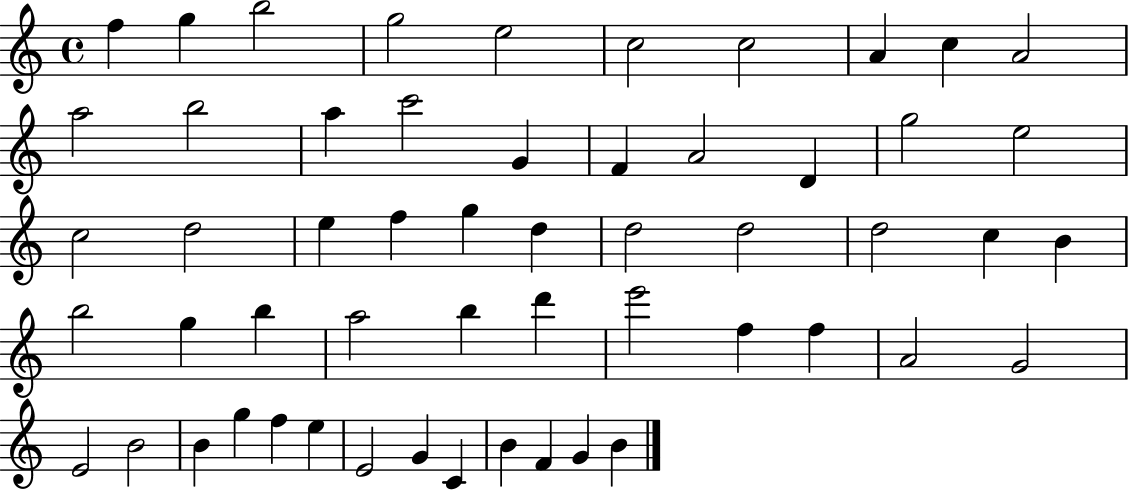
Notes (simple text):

F5/q G5/q B5/h G5/h E5/h C5/h C5/h A4/q C5/q A4/h A5/h B5/h A5/q C6/h G4/q F4/q A4/h D4/q G5/h E5/h C5/h D5/h E5/q F5/q G5/q D5/q D5/h D5/h D5/h C5/q B4/q B5/h G5/q B5/q A5/h B5/q D6/q E6/h F5/q F5/q A4/h G4/h E4/h B4/h B4/q G5/q F5/q E5/q E4/h G4/q C4/q B4/q F4/q G4/q B4/q